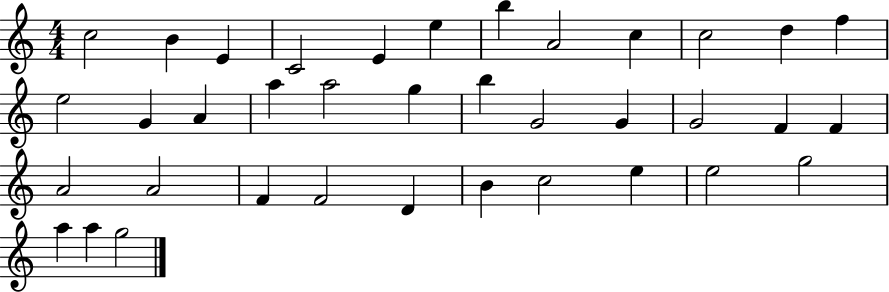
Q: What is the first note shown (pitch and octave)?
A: C5